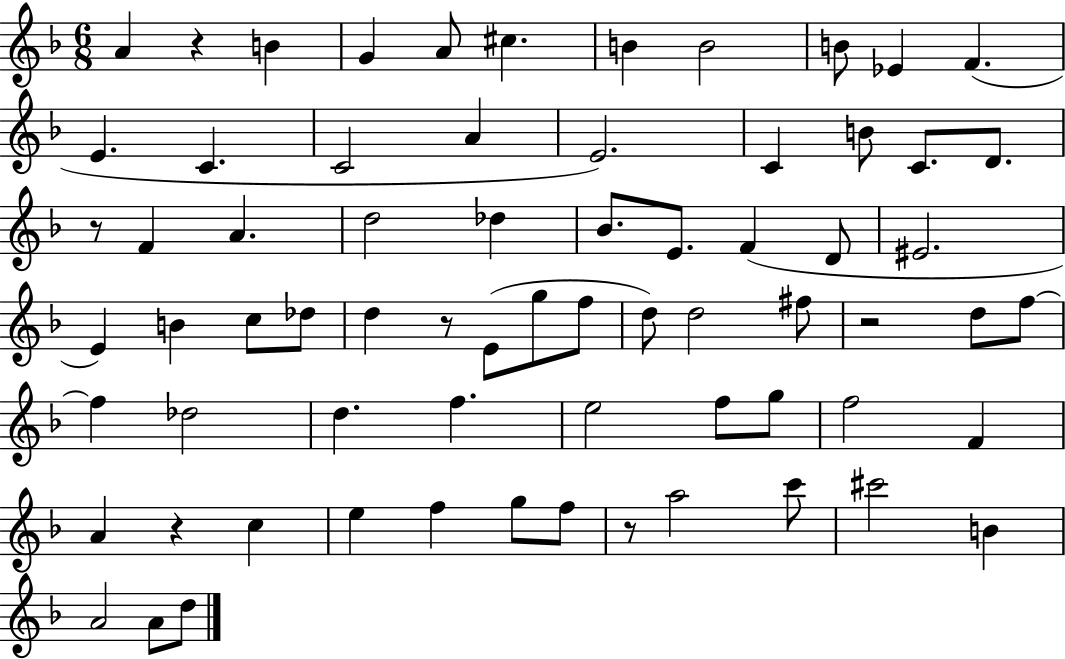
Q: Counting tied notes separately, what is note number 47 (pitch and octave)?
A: F5